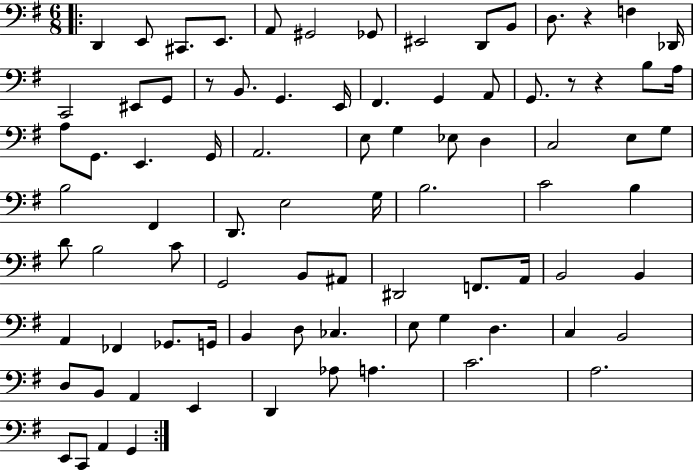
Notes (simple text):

D2/q E2/e C#2/e. E2/e. A2/e G#2/h Gb2/e E#2/h D2/e B2/e D3/e. R/q F3/q Db2/s C2/h E#2/e G2/e R/e B2/e. G2/q. E2/s F#2/q. G2/q A2/e G2/e. R/e R/q B3/e A3/s A3/e G2/e. E2/q. G2/s A2/h. E3/e G3/q Eb3/e D3/q C3/h E3/e G3/e B3/h F#2/q D2/e. E3/h G3/s B3/h. C4/h B3/q D4/e B3/h C4/e G2/h B2/e A#2/e D#2/h F2/e. A2/s B2/h B2/q A2/q Fb2/q Gb2/e. G2/s B2/q D3/e Cb3/q. E3/e G3/q D3/q. C3/q B2/h D3/e B2/e A2/q E2/q D2/q Ab3/e A3/q. C4/h. A3/h. E2/e C2/e A2/q G2/q